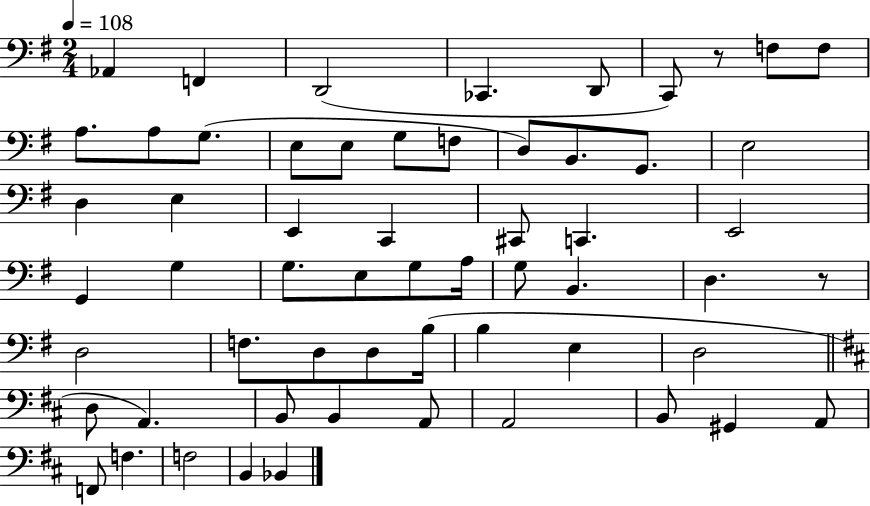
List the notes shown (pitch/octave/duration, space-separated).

Ab2/q F2/q D2/h Cb2/q. D2/e C2/e R/e F3/e F3/e A3/e. A3/e G3/e. E3/e E3/e G3/e F3/e D3/e B2/e. G2/e. E3/h D3/q E3/q E2/q C2/q C#2/e C2/q. E2/h G2/q G3/q G3/e. E3/e G3/e A3/s G3/e B2/q. D3/q. R/e D3/h F3/e. D3/e D3/e B3/s B3/q E3/q D3/h D3/e A2/q. B2/e B2/q A2/e A2/h B2/e G#2/q A2/e F2/e F3/q. F3/h B2/q Bb2/q